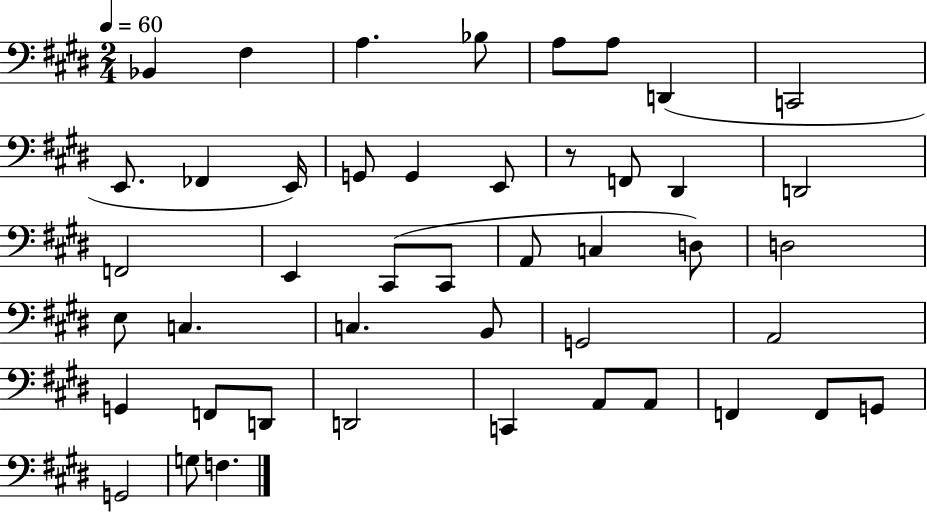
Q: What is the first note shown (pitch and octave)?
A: Bb2